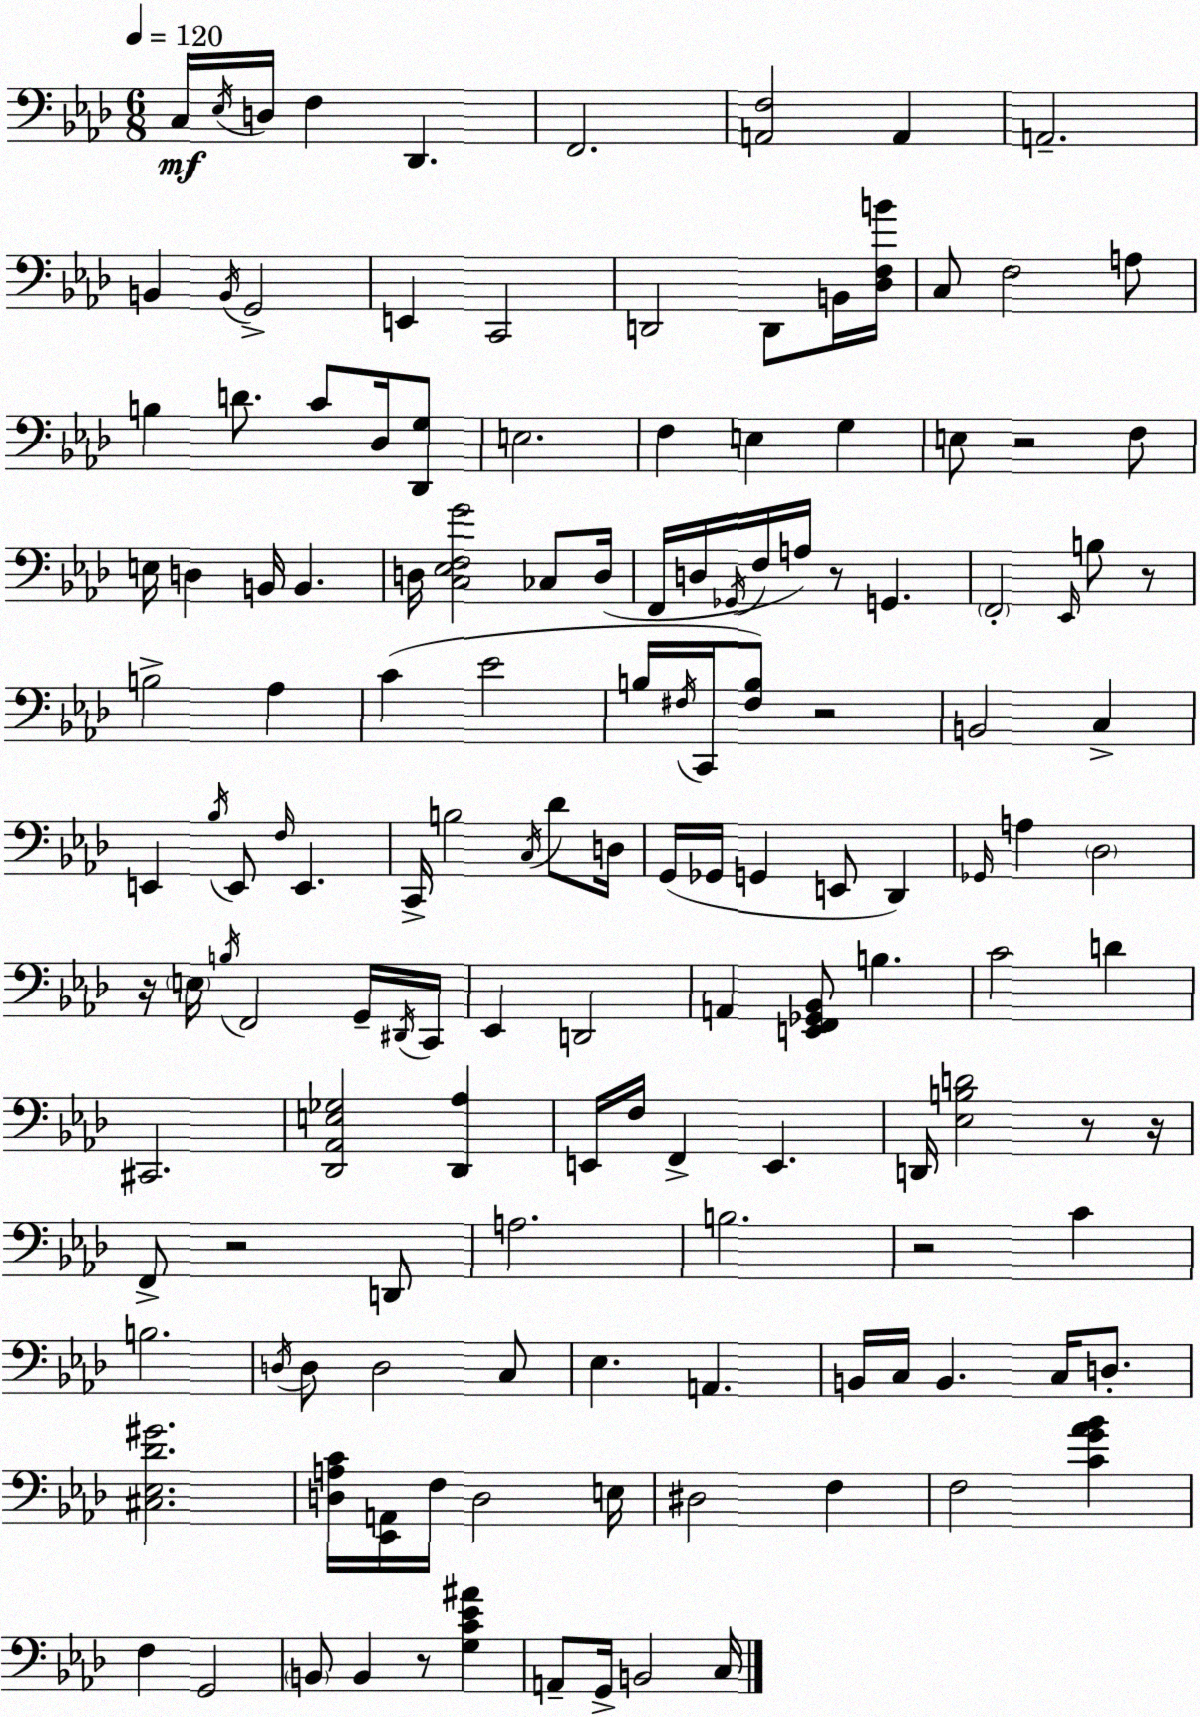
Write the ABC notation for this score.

X:1
T:
M:6/8
L:1/8
Q:1/4=120
K:Ab clef=bass
!mf!C,/2 {/E,/2} =D,/2 F,2 _D,,3 | F,,6 | [=A,,F,]4 =A,,2 | !tenuto!=A,,6 |
=B,,2 {/=B,,/2} !accent!G,,4 | =E,,2 C,,4 | =D,,4 =D,, =B,,/2 [_D,F,=B]/2 | C, F,4 =A, |
=B,2 =D3/2 C _D,/2 [_D,,G,] | =E,6 | F,2 =E,2 G,2 | =E, z4 F, |
=E,/2 =D,2 =B,,/2 =B,,3 | =D,/2 [C,E,F,G]4 _C, (=D,/2 | F,,/2 =D,/2 {/_G,,/2} F,/2 =A,/2) z =G,,3 | .F,,4 {E,,/2} =B, z |
!accent!=B,4 A,2 | (C2 E4 | =B,/2 {/^F,/2} C,,/2 [^F,=B,]) z4 | =B,,4 !accent!C,2 |
=E,,2 {/B,/2} =E,, {F,/2} =E,,3 | !accent!C,,/2 =B,4 {/C,/2} D =D,/2 | (G,,/2 _G,,/2 =G,,2 =E,, D,,2) | {_G,,/2} =A,2 D,4 |
z/2 =E,/2 {/=B,/2} F,,4 !tenuto!G,,/2 {/^D,,/2} C,,/2 | E,,2 =D,,4 | =A,,2 [=E,,F,,_G,,B,,] =B,3 | C4 =D2 |
^C,,6 | [D,,A,,=E,_G,]4 [D,,A,]2 | =E,,/2 F,/2 !accent!F,,2 =E,,3 | =D,,/2 [E,=B,=D]4 z z/2 |
!accent!F,, z4 =D,, | =A,6 | =B,6 | z4 C2 |
=B,6 | {/=D,/2} =D, =D,4 C, | E,3 =A,,3 | =B,,/2 C,/2 =B,,3 C,/2 .=D,3/2 |
[^C,E,D^G]6 | [=D,=A,C]/2 [E,,=A,,]/2 F,/2 =D,4 =E,/2 | ^D,4 F,2 | F,4 [CGAB]2 |
F,2 G,,4 | =B,, =B,,2 z [G,CE^A]2 | !tenuto!=A,, !accent!G,,/2 =B,,4 C,/2 |]